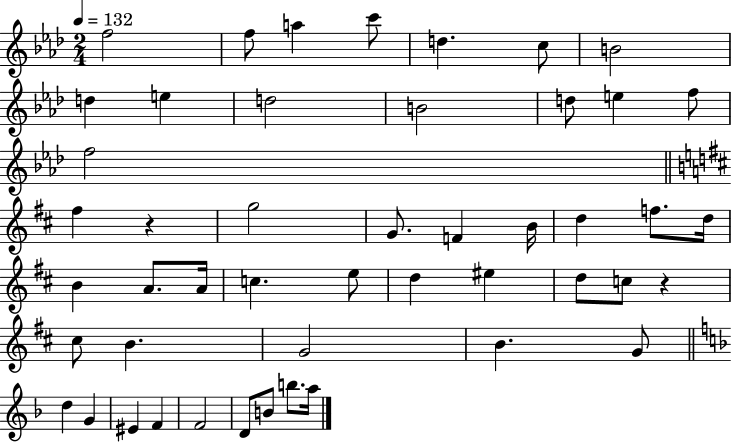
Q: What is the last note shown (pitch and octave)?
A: A5